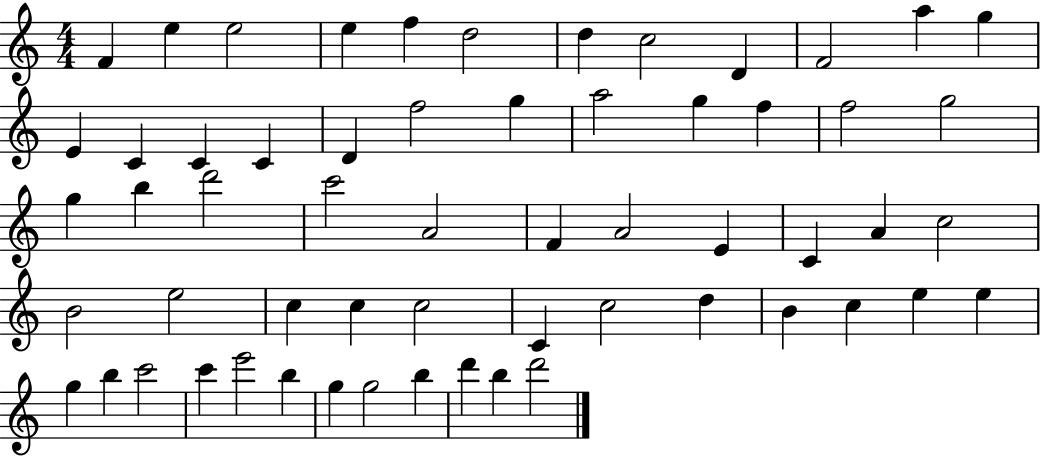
{
  \clef treble
  \numericTimeSignature
  \time 4/4
  \key c \major
  f'4 e''4 e''2 | e''4 f''4 d''2 | d''4 c''2 d'4 | f'2 a''4 g''4 | \break e'4 c'4 c'4 c'4 | d'4 f''2 g''4 | a''2 g''4 f''4 | f''2 g''2 | \break g''4 b''4 d'''2 | c'''2 a'2 | f'4 a'2 e'4 | c'4 a'4 c''2 | \break b'2 e''2 | c''4 c''4 c''2 | c'4 c''2 d''4 | b'4 c''4 e''4 e''4 | \break g''4 b''4 c'''2 | c'''4 e'''2 b''4 | g''4 g''2 b''4 | d'''4 b''4 d'''2 | \break \bar "|."
}